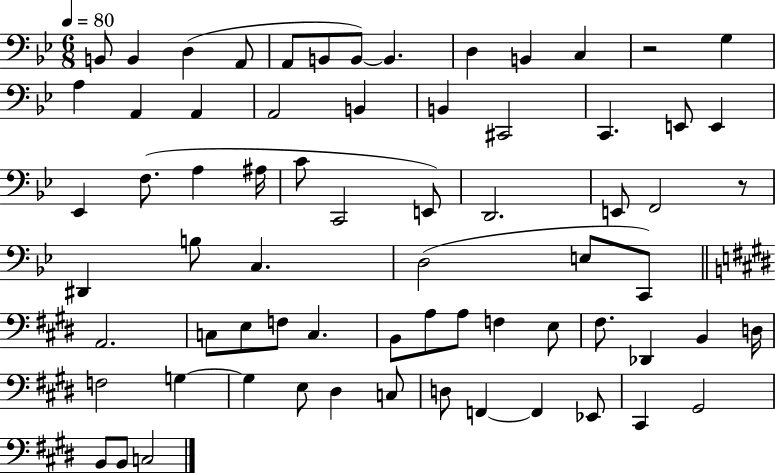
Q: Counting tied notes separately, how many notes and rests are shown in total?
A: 69